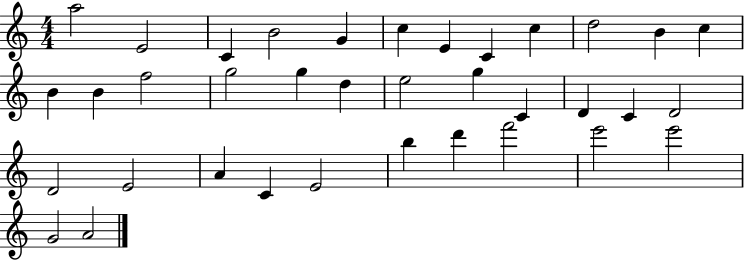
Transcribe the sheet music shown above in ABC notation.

X:1
T:
M:4/4
L:1/8
K:C
a4 E4 | C2 B4 G2 | c2 E2 C2 c2 | d4 B2 c2 |
B2 B2 f4 | g4 g2 d2 | e4 g2 C2 | D2 C2 D4 |
D4 E4 | A2 C2 E4 | b2 d'2 f'4 | e'4 e'4 |
G4 A4 |]